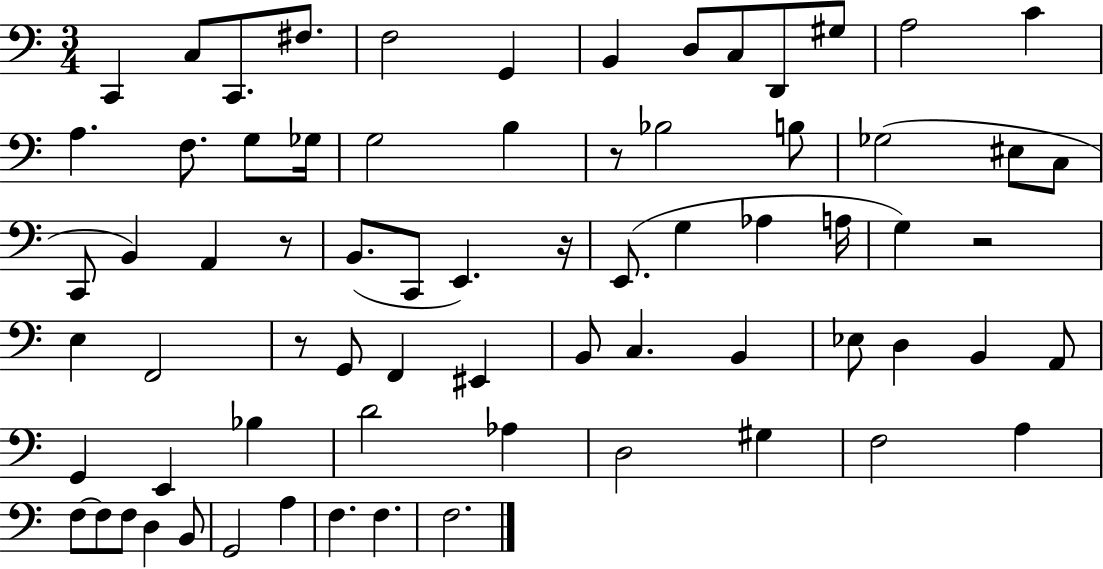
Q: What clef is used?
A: bass